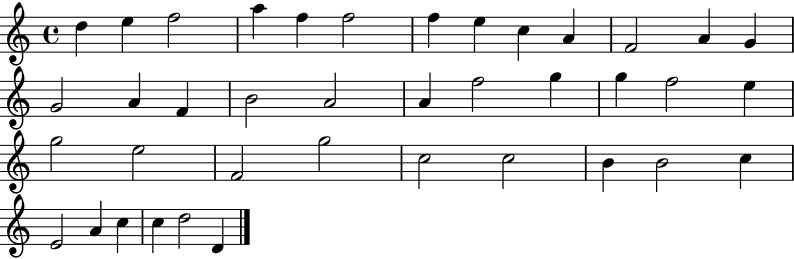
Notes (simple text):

D5/q E5/q F5/h A5/q F5/q F5/h F5/q E5/q C5/q A4/q F4/h A4/q G4/q G4/h A4/q F4/q B4/h A4/h A4/q F5/h G5/q G5/q F5/h E5/q G5/h E5/h F4/h G5/h C5/h C5/h B4/q B4/h C5/q E4/h A4/q C5/q C5/q D5/h D4/q